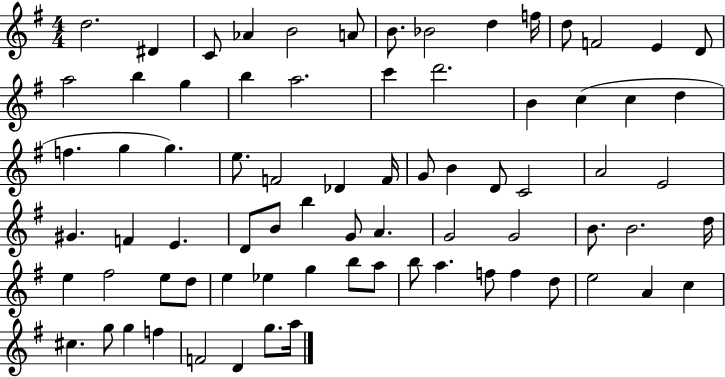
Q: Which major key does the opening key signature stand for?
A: G major